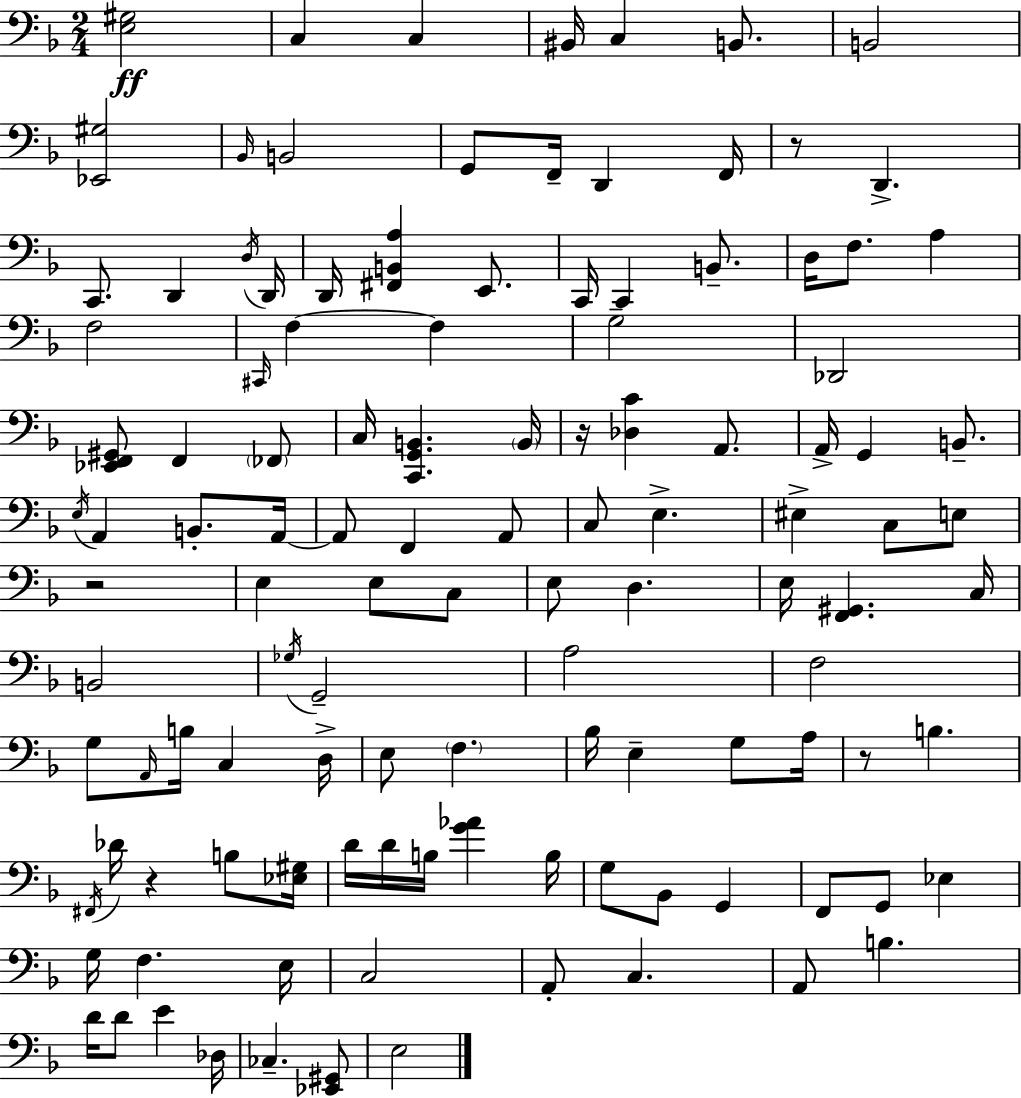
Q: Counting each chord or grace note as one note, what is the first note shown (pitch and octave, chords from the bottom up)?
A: [E3,G#3]